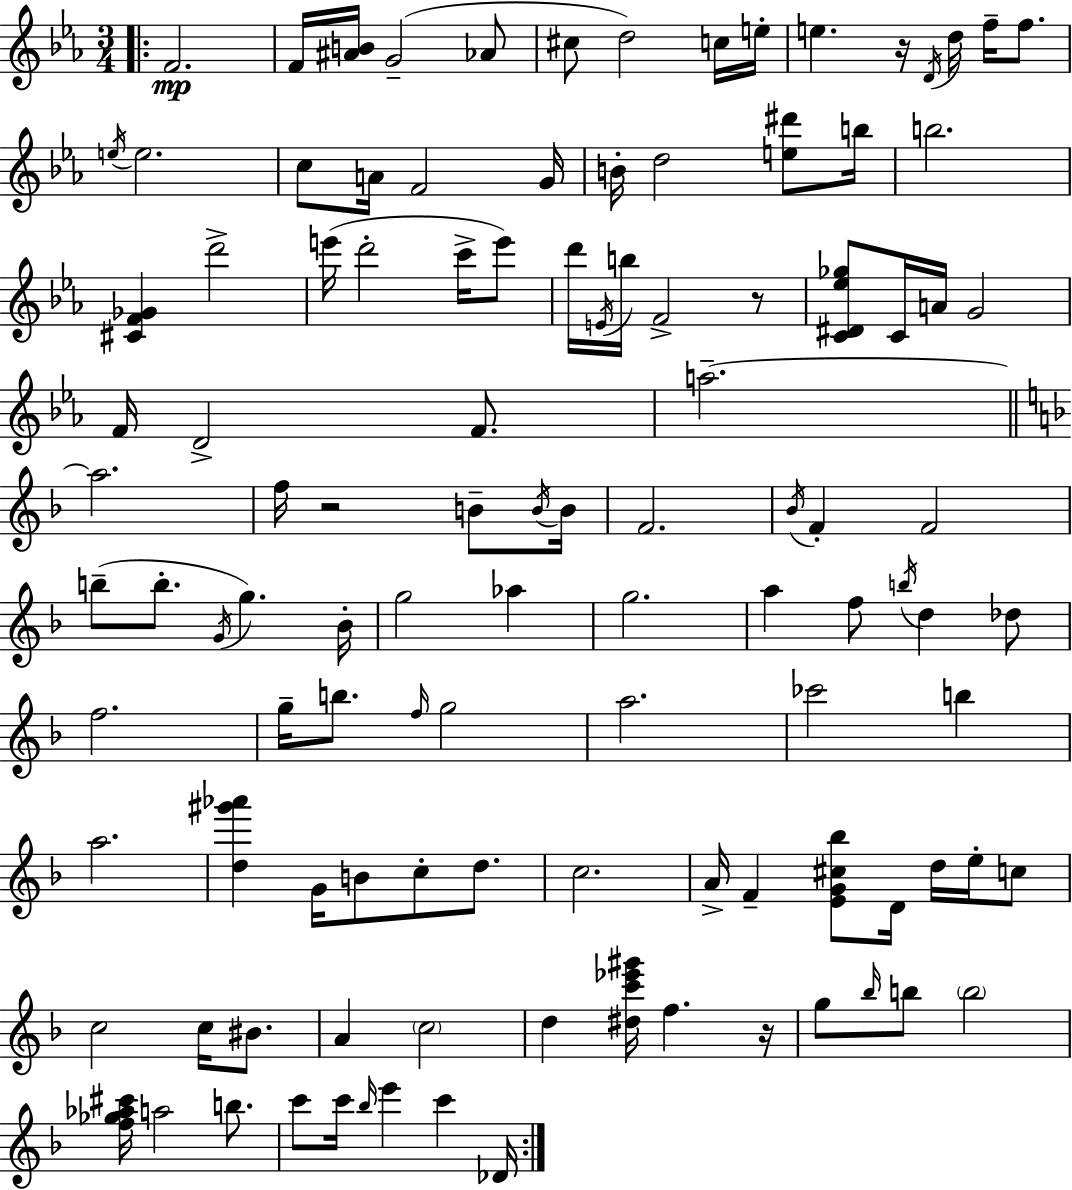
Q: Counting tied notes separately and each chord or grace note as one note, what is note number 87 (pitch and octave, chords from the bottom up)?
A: C5